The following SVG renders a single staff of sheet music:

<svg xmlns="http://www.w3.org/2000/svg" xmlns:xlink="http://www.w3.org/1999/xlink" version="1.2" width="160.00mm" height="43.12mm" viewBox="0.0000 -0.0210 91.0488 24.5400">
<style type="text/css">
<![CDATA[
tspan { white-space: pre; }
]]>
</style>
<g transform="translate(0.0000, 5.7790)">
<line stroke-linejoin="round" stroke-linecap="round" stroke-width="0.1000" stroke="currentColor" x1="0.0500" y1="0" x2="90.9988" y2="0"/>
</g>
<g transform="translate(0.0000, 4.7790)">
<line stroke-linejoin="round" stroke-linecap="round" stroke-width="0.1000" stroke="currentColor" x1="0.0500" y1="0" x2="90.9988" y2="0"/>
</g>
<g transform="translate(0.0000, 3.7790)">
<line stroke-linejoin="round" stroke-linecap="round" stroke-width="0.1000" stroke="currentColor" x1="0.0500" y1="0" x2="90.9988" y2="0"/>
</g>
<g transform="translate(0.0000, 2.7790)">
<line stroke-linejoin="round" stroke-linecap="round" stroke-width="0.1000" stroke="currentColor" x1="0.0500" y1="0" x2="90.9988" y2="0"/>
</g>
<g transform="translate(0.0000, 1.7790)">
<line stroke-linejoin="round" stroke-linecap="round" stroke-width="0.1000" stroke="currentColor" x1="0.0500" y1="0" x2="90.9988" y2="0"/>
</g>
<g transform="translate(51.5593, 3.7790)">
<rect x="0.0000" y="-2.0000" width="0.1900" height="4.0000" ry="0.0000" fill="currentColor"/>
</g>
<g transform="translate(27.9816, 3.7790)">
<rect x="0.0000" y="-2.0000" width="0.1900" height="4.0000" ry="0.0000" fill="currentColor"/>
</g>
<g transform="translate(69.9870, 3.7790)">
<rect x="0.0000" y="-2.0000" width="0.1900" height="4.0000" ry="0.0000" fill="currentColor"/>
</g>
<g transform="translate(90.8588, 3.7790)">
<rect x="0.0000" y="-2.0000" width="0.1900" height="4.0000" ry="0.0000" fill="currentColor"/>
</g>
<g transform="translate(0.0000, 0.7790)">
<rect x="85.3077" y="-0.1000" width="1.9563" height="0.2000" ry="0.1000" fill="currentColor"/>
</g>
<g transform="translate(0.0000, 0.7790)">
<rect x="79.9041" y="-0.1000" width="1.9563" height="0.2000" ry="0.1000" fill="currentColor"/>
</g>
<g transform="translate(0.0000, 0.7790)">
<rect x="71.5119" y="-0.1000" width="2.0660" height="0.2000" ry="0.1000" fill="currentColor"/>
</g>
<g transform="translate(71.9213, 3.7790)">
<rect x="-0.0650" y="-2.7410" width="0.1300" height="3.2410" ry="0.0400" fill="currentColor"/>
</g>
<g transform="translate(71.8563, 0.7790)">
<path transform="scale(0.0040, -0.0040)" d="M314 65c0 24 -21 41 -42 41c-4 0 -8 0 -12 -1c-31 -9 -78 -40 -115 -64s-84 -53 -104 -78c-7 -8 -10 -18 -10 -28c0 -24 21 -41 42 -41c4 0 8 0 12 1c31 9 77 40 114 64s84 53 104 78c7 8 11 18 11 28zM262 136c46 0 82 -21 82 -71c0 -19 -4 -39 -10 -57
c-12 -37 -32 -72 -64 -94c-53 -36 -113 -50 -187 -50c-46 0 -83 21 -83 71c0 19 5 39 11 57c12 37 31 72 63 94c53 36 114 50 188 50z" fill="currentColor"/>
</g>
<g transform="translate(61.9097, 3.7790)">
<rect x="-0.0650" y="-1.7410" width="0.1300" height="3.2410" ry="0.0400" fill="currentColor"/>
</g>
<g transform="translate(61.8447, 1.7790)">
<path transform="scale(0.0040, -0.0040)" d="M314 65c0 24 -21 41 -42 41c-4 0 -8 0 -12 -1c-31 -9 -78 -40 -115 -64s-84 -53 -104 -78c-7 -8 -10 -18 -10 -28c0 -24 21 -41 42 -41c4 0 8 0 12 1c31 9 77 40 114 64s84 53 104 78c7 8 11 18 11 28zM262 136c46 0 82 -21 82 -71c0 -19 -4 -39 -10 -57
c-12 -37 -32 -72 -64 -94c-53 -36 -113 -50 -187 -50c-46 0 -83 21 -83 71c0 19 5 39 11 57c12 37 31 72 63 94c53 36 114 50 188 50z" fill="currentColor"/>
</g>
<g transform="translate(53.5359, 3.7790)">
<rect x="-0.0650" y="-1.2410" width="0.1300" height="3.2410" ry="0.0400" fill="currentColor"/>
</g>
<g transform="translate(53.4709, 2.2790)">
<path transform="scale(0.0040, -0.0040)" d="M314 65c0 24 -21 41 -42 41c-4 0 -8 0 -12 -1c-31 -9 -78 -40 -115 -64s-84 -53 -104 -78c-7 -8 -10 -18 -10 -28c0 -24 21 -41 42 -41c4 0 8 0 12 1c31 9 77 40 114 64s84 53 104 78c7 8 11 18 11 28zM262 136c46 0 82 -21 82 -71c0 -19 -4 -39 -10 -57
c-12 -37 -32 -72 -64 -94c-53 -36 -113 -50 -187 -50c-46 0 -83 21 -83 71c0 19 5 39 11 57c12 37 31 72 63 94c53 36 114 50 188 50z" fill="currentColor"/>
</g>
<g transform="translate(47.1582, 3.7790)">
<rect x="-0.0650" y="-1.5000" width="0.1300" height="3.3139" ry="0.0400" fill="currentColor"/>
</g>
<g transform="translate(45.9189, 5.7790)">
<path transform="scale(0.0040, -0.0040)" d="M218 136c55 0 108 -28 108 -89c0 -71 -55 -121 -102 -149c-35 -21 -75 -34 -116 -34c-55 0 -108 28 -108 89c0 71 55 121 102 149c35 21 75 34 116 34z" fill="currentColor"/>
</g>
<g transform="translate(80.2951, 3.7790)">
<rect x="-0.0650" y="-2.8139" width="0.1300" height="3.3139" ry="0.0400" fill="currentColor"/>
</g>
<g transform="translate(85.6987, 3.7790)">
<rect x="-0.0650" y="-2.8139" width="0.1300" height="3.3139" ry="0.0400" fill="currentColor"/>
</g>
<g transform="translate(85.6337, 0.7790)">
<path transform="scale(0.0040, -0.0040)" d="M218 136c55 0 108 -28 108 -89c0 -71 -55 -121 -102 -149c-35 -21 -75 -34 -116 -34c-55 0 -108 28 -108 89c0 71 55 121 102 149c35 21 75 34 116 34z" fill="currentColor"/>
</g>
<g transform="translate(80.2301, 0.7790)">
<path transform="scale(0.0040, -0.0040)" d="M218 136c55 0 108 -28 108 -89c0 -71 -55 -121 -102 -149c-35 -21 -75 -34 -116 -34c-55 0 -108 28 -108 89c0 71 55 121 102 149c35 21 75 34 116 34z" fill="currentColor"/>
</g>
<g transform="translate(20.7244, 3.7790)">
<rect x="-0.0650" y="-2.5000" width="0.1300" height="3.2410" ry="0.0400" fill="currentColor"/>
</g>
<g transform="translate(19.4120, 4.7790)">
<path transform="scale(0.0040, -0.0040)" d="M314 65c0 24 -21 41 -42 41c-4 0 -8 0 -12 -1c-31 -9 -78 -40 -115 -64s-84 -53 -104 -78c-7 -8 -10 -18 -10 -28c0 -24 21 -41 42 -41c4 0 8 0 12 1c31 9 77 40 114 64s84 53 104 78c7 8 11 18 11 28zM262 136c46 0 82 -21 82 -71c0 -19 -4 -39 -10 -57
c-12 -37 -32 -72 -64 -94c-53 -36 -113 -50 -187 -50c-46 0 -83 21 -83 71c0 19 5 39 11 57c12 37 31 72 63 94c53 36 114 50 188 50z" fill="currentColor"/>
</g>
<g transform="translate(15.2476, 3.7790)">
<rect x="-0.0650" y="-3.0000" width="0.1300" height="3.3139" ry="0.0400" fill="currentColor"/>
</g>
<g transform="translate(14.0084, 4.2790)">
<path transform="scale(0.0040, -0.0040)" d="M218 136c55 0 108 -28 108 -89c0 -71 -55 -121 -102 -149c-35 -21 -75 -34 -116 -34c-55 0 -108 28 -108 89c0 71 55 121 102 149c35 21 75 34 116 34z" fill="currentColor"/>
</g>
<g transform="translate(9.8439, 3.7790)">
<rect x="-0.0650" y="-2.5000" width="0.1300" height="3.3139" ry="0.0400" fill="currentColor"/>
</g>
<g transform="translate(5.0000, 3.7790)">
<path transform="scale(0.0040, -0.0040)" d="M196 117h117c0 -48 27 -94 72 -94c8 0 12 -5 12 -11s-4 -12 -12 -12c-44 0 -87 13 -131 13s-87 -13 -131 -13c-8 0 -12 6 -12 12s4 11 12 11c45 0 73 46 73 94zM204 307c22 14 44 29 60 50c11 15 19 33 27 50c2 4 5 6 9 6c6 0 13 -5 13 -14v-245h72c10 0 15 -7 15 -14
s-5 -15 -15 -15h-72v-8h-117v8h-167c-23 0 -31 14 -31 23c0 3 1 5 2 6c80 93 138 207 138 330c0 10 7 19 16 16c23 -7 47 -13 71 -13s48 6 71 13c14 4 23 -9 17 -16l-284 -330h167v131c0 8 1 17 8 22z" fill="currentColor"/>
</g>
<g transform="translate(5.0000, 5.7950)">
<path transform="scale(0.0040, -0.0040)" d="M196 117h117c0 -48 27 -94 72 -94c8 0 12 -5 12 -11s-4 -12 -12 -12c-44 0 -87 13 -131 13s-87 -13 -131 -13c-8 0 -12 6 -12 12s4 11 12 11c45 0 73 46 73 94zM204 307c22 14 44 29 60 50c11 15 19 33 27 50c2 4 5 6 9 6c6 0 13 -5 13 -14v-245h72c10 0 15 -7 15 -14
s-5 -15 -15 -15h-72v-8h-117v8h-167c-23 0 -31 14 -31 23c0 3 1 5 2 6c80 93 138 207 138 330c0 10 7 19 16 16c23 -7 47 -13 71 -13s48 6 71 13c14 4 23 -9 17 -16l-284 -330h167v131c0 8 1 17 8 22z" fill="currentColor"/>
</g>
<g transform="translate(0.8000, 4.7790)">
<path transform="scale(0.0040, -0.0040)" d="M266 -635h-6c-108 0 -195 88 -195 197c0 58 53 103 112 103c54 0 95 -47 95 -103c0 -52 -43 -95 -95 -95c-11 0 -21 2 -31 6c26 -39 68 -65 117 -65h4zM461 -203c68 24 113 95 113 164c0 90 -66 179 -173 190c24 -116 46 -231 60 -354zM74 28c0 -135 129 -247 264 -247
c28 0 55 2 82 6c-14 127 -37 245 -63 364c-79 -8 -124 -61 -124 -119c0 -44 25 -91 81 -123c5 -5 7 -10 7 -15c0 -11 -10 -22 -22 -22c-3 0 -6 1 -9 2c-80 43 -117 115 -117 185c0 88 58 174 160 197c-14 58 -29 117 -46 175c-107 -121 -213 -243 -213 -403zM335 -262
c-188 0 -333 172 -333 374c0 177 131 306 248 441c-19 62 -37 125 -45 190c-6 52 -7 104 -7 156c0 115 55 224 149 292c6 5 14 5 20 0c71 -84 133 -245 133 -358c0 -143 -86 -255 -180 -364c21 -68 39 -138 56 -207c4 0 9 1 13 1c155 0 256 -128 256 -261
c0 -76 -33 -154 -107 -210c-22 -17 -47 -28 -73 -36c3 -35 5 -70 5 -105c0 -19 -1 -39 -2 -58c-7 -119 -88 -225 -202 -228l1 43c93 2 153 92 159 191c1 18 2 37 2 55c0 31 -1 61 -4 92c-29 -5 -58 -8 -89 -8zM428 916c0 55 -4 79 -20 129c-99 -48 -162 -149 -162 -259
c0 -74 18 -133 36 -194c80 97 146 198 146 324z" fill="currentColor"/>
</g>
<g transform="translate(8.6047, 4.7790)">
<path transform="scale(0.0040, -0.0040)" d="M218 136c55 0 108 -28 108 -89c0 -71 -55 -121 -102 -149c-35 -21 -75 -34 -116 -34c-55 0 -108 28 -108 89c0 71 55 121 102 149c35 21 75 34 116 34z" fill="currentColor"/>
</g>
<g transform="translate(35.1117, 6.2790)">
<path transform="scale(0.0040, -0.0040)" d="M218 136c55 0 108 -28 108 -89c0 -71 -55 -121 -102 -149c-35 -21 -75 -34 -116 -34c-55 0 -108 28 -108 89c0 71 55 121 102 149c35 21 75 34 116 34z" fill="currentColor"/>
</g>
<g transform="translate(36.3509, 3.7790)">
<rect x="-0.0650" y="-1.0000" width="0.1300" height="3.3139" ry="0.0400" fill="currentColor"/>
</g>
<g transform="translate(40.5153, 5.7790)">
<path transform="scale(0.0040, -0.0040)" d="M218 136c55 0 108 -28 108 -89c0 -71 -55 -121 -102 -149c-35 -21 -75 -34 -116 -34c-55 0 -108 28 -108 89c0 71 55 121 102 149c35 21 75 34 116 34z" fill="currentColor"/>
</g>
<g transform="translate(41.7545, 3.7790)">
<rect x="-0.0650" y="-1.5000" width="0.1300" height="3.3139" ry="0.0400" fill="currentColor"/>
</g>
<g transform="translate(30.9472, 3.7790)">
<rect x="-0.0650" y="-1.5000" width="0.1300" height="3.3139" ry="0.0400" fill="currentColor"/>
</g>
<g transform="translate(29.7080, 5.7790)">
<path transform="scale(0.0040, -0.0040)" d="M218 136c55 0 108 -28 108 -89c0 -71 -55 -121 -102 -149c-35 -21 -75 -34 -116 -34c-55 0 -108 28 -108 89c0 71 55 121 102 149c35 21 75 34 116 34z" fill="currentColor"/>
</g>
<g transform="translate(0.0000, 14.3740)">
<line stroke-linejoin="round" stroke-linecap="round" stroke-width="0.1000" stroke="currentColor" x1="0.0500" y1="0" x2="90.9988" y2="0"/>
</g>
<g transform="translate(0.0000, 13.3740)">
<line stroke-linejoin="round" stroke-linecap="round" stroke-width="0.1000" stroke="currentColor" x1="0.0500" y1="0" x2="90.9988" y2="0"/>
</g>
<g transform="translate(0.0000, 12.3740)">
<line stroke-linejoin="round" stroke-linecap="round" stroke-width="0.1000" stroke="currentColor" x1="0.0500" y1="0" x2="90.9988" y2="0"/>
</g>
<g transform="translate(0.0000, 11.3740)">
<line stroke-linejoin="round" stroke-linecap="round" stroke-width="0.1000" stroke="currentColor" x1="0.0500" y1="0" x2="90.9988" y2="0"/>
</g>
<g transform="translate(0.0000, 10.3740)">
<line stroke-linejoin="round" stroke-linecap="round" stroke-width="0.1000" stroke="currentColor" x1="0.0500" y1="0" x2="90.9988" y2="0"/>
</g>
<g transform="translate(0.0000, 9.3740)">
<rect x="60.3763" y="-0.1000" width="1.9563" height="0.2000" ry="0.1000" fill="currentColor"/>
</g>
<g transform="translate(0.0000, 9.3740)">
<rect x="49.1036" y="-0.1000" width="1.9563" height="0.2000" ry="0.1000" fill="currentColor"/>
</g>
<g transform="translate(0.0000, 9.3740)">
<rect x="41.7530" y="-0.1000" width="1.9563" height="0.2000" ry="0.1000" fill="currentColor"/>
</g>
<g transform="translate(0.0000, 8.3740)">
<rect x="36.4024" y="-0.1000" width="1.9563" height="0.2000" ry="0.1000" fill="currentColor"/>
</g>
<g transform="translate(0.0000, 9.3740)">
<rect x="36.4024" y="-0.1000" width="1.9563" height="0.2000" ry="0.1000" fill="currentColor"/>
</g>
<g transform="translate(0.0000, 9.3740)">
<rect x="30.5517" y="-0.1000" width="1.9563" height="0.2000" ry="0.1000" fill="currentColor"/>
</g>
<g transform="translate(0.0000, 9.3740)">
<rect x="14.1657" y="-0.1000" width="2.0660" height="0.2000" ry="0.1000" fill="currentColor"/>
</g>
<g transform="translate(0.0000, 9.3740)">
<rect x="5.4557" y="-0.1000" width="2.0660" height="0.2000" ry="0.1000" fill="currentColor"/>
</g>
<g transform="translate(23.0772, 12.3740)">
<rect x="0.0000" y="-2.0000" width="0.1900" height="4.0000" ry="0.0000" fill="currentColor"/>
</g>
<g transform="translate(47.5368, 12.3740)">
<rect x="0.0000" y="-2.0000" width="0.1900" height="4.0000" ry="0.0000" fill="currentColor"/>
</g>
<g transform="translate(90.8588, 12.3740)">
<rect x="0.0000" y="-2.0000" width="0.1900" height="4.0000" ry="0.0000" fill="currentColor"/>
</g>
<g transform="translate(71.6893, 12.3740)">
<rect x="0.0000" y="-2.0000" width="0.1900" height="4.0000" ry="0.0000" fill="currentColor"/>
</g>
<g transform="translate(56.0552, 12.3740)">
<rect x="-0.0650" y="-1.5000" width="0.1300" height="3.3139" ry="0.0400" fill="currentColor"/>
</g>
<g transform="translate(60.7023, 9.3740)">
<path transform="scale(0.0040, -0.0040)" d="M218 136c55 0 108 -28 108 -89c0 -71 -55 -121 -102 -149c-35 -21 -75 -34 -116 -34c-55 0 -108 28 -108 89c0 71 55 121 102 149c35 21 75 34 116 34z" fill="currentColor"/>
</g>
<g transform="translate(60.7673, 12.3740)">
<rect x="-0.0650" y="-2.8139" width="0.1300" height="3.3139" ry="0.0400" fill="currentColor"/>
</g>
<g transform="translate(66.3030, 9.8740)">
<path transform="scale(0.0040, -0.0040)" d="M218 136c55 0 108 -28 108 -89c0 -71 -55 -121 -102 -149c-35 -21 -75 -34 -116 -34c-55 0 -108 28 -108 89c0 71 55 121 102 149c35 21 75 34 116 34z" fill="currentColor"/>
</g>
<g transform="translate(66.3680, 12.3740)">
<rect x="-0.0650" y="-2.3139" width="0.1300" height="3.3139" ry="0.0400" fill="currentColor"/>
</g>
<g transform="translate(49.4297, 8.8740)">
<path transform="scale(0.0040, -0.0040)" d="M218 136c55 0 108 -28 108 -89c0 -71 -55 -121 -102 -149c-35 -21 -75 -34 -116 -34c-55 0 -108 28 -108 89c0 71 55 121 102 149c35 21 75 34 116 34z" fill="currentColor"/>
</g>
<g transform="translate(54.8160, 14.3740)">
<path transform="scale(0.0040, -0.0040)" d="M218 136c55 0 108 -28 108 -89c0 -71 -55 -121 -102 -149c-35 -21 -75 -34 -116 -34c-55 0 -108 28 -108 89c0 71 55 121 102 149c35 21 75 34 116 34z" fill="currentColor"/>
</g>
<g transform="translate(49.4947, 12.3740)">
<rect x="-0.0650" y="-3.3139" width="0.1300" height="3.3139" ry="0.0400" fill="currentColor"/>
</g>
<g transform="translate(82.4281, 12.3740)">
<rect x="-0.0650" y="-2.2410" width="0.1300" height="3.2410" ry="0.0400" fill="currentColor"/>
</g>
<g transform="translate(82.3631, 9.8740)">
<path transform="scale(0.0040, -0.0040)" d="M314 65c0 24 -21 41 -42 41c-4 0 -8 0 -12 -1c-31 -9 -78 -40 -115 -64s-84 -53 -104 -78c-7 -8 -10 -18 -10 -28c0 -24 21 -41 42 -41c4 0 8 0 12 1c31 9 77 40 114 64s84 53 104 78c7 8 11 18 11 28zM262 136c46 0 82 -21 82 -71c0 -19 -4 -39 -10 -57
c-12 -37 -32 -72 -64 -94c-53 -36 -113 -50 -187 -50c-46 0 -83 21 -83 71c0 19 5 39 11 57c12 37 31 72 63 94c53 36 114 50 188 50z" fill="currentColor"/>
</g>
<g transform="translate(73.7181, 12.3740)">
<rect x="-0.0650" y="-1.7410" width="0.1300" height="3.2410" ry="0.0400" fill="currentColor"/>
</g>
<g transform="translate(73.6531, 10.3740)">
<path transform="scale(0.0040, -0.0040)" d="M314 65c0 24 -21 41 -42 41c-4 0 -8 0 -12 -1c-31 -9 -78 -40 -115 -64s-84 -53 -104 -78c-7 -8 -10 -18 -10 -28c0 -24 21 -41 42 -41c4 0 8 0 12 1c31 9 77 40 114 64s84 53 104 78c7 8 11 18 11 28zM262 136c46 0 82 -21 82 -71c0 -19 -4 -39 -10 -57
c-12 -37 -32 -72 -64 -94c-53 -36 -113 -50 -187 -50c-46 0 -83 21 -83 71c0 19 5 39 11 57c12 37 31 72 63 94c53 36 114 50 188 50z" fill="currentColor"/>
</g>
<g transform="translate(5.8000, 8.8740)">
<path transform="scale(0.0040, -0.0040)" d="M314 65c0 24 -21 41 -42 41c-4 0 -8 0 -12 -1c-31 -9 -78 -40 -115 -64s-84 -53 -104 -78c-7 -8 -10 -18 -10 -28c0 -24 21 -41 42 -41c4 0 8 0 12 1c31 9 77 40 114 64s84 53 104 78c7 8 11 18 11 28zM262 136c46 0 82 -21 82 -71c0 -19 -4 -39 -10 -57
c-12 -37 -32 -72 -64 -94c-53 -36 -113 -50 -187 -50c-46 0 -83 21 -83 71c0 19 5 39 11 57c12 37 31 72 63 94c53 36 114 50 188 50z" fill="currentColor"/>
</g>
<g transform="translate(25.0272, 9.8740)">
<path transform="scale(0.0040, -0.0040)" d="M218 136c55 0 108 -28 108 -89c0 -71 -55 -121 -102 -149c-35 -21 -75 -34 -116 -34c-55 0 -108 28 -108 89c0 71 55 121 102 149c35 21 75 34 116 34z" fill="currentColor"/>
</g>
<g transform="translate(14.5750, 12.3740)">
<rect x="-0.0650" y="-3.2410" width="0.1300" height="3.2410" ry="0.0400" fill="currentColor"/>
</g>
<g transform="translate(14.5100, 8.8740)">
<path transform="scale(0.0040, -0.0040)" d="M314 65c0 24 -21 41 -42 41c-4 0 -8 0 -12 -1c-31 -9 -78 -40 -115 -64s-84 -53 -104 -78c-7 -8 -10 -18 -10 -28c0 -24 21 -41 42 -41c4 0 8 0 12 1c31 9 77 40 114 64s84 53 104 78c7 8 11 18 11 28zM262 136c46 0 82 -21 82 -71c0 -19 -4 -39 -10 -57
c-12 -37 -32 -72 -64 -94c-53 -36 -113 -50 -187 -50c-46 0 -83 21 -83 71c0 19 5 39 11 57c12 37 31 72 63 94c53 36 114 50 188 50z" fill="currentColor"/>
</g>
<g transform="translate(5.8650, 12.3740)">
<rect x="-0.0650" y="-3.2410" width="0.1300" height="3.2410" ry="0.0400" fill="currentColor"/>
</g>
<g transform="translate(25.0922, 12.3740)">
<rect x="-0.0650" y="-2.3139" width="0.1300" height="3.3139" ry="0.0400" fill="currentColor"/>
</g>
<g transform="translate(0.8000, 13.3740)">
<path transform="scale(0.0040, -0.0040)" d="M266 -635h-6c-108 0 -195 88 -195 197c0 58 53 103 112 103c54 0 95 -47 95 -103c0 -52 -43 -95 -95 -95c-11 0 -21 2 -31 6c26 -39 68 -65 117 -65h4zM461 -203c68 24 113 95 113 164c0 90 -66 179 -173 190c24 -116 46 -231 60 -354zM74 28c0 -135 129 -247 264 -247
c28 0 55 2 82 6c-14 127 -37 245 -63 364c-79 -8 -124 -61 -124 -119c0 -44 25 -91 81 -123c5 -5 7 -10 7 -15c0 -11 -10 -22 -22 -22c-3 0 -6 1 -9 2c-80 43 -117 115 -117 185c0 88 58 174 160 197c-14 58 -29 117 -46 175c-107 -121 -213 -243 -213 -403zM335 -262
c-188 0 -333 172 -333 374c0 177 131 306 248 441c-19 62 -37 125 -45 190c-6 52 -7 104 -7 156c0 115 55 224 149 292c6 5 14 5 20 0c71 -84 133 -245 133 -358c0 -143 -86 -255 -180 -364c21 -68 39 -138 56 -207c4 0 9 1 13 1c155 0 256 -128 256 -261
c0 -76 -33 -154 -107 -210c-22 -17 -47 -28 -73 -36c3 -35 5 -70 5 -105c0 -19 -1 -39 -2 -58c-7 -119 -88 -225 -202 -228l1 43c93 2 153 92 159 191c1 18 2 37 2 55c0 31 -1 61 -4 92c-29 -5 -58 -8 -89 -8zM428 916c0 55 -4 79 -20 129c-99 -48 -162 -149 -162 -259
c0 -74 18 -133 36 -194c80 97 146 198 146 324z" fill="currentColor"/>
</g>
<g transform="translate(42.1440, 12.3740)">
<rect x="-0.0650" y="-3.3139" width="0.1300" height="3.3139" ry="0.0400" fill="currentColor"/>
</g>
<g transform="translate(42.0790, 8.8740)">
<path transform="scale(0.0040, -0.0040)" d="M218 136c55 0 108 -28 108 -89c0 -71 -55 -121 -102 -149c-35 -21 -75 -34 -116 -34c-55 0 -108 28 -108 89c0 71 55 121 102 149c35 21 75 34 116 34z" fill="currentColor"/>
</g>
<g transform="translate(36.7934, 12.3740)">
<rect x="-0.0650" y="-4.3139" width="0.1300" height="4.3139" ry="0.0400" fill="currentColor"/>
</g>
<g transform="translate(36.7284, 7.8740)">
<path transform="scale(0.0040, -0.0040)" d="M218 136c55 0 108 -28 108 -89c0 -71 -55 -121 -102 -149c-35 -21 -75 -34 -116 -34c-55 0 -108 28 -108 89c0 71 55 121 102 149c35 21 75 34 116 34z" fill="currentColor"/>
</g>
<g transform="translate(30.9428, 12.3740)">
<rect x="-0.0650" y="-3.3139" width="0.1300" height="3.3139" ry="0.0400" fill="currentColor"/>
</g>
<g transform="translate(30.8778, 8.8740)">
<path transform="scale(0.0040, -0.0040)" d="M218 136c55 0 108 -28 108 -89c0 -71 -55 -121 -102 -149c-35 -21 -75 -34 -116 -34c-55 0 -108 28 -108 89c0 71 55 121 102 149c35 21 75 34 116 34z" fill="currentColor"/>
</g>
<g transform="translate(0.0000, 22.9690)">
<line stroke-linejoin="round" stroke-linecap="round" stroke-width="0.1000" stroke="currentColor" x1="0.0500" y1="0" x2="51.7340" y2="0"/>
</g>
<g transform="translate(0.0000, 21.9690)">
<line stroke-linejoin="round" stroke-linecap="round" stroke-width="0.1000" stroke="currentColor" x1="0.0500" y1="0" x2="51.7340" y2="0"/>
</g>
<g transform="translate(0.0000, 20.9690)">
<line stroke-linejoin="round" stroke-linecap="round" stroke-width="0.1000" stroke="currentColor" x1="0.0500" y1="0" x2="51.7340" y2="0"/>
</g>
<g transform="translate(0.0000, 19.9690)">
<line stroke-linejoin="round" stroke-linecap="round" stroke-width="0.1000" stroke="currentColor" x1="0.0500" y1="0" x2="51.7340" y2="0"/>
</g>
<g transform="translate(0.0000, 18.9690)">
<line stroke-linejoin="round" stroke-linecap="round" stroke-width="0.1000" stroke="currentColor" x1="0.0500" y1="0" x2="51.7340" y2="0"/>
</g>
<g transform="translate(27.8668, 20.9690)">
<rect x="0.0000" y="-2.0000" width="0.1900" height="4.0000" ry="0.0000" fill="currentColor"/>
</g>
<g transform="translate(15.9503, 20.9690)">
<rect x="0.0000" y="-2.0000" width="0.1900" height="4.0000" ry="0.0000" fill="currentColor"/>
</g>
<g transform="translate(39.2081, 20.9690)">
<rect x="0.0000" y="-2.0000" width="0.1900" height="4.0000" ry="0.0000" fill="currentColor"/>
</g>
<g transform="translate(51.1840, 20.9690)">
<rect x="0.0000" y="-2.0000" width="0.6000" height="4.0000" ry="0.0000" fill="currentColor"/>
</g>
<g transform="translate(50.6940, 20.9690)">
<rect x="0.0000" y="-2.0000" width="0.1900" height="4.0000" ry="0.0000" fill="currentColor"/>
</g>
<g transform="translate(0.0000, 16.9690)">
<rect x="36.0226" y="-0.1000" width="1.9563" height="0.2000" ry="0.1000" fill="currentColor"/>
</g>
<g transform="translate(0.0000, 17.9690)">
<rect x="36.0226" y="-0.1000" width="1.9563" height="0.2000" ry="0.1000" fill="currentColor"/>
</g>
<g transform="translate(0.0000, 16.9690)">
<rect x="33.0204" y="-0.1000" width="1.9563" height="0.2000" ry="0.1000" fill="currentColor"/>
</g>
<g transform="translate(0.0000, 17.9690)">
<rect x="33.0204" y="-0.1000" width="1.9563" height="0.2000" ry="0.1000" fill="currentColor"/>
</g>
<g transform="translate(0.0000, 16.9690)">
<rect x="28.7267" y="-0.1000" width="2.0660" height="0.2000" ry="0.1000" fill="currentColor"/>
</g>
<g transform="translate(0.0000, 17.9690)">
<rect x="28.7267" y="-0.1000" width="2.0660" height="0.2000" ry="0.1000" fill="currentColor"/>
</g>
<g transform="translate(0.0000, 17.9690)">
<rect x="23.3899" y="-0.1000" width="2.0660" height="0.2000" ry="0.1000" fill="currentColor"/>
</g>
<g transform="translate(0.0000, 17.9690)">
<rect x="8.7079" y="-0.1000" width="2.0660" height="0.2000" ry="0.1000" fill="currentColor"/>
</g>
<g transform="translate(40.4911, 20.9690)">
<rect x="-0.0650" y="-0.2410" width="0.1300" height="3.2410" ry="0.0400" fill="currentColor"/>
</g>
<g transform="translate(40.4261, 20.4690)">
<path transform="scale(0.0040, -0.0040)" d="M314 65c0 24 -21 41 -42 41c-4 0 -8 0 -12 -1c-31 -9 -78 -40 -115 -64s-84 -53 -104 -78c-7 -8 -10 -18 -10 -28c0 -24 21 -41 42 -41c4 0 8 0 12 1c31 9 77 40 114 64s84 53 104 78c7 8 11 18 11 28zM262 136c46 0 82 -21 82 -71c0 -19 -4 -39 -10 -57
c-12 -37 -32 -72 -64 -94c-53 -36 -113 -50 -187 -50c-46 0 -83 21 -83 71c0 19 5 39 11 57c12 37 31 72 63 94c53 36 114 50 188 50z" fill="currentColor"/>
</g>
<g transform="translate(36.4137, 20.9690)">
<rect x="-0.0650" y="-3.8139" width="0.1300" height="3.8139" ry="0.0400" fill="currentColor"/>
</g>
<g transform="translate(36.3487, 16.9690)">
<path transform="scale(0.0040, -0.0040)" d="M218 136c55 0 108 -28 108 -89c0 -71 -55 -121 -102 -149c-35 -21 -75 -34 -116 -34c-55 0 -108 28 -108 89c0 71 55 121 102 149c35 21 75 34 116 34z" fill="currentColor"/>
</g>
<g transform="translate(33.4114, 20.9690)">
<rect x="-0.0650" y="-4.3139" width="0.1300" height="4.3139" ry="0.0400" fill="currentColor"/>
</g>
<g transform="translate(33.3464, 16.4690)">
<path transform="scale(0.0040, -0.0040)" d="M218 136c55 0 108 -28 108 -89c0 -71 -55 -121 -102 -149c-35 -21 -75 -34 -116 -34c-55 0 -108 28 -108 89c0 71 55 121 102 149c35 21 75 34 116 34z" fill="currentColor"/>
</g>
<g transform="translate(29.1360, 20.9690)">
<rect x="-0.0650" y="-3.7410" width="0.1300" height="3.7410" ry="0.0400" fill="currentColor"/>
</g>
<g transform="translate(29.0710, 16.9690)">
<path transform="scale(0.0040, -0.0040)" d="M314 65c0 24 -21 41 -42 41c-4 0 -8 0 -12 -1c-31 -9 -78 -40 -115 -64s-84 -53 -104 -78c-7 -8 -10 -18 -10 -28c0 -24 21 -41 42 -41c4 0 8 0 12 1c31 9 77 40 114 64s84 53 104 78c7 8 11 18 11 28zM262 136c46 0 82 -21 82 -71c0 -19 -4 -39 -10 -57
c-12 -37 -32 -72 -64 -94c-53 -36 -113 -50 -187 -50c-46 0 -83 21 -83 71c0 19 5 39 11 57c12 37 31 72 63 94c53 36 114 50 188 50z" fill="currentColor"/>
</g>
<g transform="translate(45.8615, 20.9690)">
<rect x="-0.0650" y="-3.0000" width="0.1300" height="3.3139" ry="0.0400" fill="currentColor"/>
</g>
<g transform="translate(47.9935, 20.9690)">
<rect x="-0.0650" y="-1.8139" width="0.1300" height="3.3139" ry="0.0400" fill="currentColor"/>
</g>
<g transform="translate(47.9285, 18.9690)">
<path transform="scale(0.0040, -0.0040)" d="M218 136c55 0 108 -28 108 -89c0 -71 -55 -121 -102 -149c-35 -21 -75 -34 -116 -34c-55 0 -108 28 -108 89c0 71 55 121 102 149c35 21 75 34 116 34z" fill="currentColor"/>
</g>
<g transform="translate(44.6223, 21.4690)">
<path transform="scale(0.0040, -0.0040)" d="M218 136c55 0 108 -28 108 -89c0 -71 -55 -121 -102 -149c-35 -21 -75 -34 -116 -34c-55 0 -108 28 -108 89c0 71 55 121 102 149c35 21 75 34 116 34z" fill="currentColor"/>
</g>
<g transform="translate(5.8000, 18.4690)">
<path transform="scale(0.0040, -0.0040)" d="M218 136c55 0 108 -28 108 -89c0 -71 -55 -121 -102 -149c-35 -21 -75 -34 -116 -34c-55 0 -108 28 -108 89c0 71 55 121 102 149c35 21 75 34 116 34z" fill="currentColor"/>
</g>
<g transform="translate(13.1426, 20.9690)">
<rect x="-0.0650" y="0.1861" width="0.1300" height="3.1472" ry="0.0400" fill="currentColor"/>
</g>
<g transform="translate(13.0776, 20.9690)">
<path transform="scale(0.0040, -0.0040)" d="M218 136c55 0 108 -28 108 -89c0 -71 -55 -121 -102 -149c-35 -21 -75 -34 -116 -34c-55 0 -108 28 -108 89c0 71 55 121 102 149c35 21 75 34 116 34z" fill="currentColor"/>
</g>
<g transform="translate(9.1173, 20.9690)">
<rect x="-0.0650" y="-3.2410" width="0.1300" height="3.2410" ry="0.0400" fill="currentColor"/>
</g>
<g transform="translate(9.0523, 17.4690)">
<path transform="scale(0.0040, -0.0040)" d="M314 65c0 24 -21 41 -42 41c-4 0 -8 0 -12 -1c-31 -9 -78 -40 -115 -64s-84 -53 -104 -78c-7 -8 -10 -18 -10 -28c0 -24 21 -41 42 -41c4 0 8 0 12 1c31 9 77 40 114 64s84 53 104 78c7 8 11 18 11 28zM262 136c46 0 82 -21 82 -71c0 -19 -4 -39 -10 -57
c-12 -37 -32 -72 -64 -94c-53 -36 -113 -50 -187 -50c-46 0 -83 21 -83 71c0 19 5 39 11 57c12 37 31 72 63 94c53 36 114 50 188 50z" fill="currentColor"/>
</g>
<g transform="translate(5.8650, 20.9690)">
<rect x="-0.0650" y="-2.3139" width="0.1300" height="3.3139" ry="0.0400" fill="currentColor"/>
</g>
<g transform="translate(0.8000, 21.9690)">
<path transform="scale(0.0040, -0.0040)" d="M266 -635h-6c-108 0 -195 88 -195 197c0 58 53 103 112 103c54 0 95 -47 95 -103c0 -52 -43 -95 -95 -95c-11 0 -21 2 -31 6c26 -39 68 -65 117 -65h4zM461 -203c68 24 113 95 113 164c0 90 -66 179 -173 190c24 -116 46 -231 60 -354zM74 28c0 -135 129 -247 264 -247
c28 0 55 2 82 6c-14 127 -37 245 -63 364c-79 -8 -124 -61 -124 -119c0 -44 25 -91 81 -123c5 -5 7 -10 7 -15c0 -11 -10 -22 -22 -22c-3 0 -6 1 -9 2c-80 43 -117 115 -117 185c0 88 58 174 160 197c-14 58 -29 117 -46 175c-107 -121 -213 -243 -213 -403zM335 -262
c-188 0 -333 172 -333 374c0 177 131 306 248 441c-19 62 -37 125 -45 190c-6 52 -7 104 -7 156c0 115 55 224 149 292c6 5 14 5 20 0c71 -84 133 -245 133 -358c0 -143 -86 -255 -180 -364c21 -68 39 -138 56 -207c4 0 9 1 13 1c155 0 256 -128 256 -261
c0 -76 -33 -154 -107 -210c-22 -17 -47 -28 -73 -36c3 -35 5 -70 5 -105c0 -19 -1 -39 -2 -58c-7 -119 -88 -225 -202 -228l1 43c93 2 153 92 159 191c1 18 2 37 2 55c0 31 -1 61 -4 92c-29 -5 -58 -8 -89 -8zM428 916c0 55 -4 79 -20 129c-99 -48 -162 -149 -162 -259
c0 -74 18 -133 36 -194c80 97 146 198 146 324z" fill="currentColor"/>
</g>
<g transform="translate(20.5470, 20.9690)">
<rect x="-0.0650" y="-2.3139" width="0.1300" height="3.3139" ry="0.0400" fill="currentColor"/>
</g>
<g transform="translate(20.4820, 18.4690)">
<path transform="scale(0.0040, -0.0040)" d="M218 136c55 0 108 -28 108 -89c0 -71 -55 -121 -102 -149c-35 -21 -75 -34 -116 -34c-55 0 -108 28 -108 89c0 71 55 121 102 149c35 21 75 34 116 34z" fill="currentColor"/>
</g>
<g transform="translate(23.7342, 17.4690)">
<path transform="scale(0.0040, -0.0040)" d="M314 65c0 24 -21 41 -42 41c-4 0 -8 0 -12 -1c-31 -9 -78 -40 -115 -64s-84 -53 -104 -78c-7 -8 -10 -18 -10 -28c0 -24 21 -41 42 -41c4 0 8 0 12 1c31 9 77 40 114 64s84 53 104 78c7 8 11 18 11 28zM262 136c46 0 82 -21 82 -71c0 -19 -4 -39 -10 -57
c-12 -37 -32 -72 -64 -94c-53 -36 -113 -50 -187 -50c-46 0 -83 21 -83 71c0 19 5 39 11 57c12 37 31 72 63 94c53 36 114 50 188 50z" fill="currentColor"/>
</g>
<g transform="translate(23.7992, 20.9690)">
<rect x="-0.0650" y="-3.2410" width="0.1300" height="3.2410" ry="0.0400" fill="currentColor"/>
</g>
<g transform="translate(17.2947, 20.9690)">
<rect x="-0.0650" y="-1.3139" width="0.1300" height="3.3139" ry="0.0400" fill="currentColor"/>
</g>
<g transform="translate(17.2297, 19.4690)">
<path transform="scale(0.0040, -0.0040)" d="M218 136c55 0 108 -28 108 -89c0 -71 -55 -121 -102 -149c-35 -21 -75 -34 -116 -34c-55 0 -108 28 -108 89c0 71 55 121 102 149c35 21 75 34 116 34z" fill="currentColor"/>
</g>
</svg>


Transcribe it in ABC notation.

X:1
T:
M:4/4
L:1/8
K:C
G2 A2 G4 | E2 D2 E2 E2 | e4 f4 | a4 a2 a2 |
b4 b4 | g2 b2 d'2 b2 | b2 E2 a2 g2 | f4 g4 |
g2 b4 B2 | e2 g2 b4 | c'4 d'2 c'2 | c4 A2 f2 |]